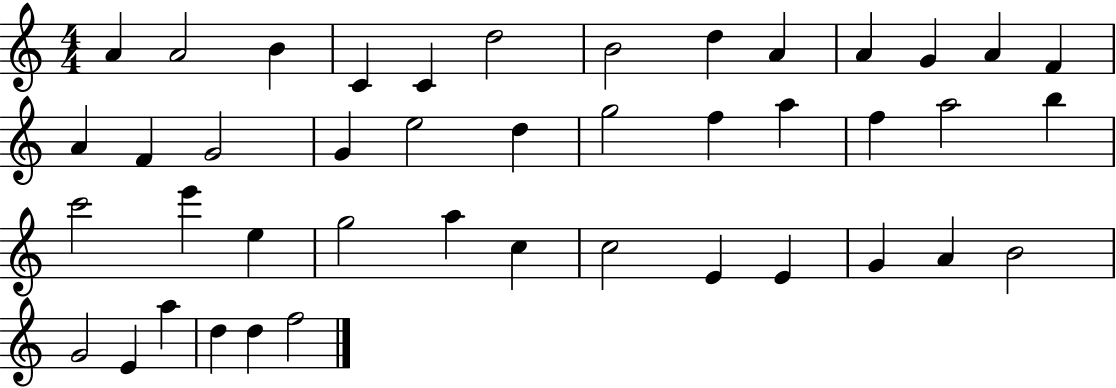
{
  \clef treble
  \numericTimeSignature
  \time 4/4
  \key c \major
  a'4 a'2 b'4 | c'4 c'4 d''2 | b'2 d''4 a'4 | a'4 g'4 a'4 f'4 | \break a'4 f'4 g'2 | g'4 e''2 d''4 | g''2 f''4 a''4 | f''4 a''2 b''4 | \break c'''2 e'''4 e''4 | g''2 a''4 c''4 | c''2 e'4 e'4 | g'4 a'4 b'2 | \break g'2 e'4 a''4 | d''4 d''4 f''2 | \bar "|."
}